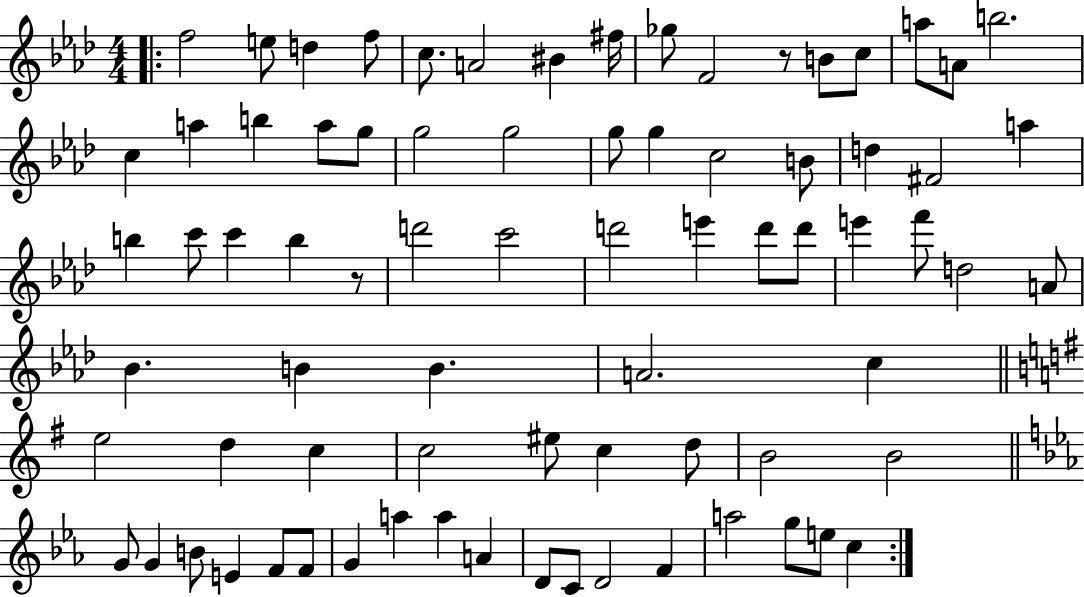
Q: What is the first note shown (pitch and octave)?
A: F5